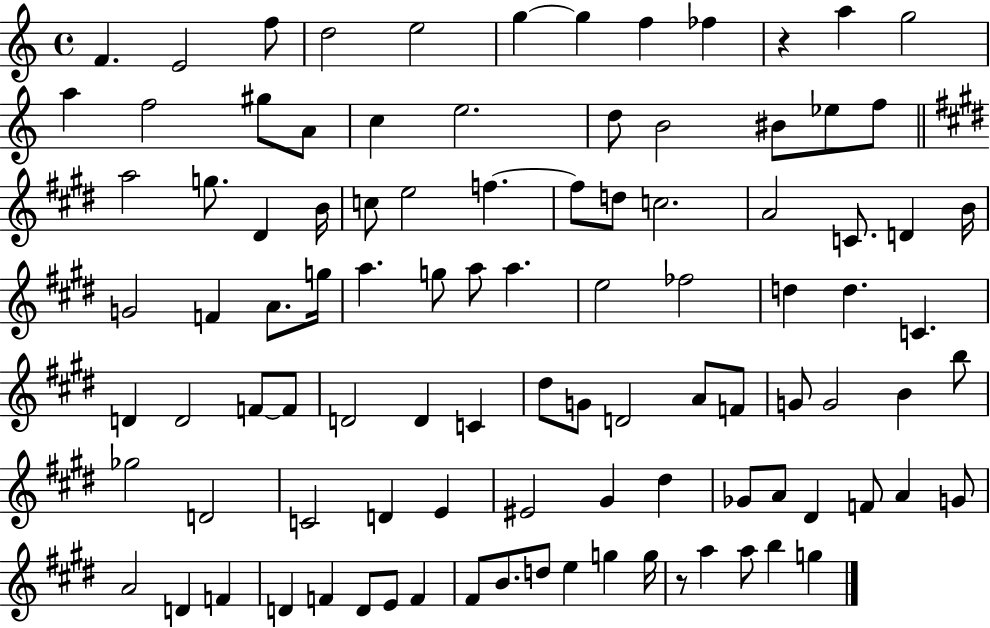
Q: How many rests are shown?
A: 2